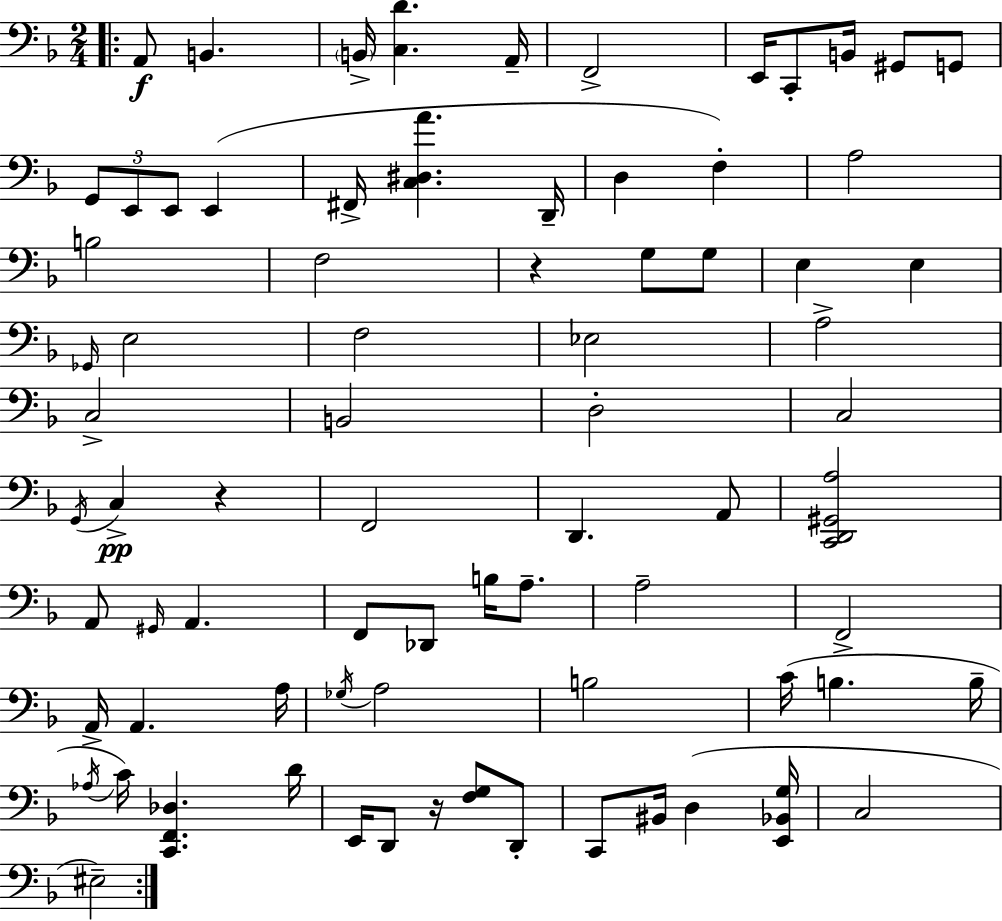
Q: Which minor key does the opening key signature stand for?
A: D minor